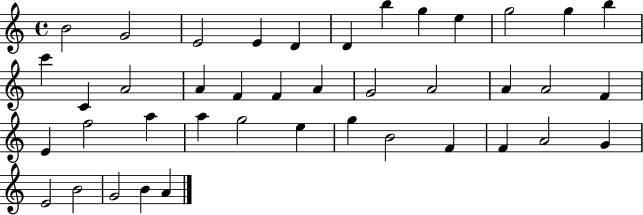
X:1
T:
M:C
L:1/8
K:C
B4 G4 | E4 E2 D2 | D2 b2 g2 e2 | g4 g2 b2 |
c'2 C2 A4 | A2 F2 F2 A2 | G4 A4 | A2 A4 F2 |
E2 f4 a2 | a2 g4 e2 | g2 B4 F2 | F2 A4 G2 |
E4 B4 | G4 B2 A2 |]